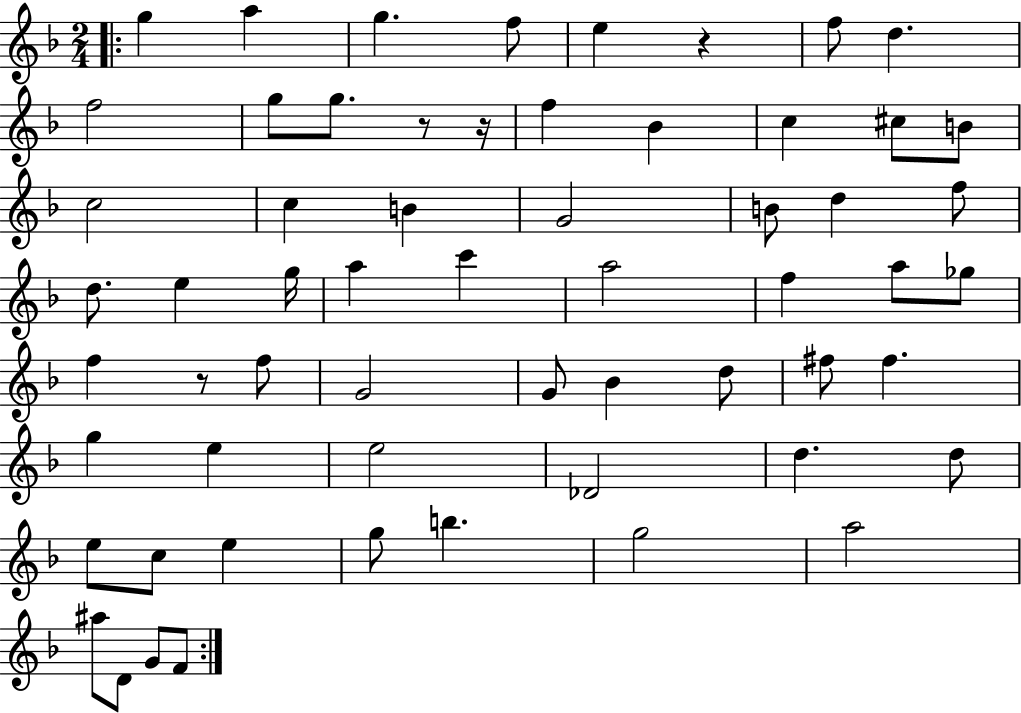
G5/q A5/q G5/q. F5/e E5/q R/q F5/e D5/q. F5/h G5/e G5/e. R/e R/s F5/q Bb4/q C5/q C#5/e B4/e C5/h C5/q B4/q G4/h B4/e D5/q F5/e D5/e. E5/q G5/s A5/q C6/q A5/h F5/q A5/e Gb5/e F5/q R/e F5/e G4/h G4/e Bb4/q D5/e F#5/e F#5/q. G5/q E5/q E5/h Db4/h D5/q. D5/e E5/e C5/e E5/q G5/e B5/q. G5/h A5/h A#5/e D4/e G4/e F4/e